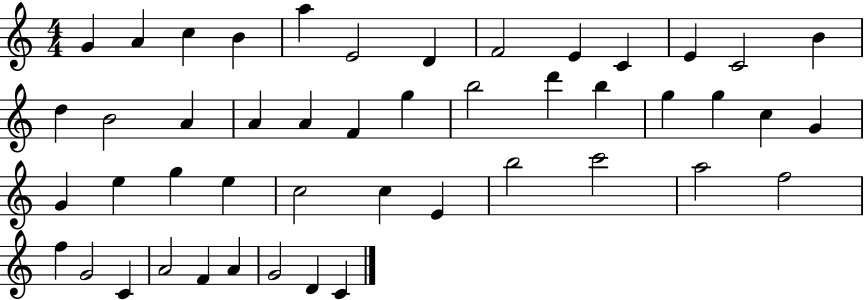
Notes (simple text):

G4/q A4/q C5/q B4/q A5/q E4/h D4/q F4/h E4/q C4/q E4/q C4/h B4/q D5/q B4/h A4/q A4/q A4/q F4/q G5/q B5/h D6/q B5/q G5/q G5/q C5/q G4/q G4/q E5/q G5/q E5/q C5/h C5/q E4/q B5/h C6/h A5/h F5/h F5/q G4/h C4/q A4/h F4/q A4/q G4/h D4/q C4/q